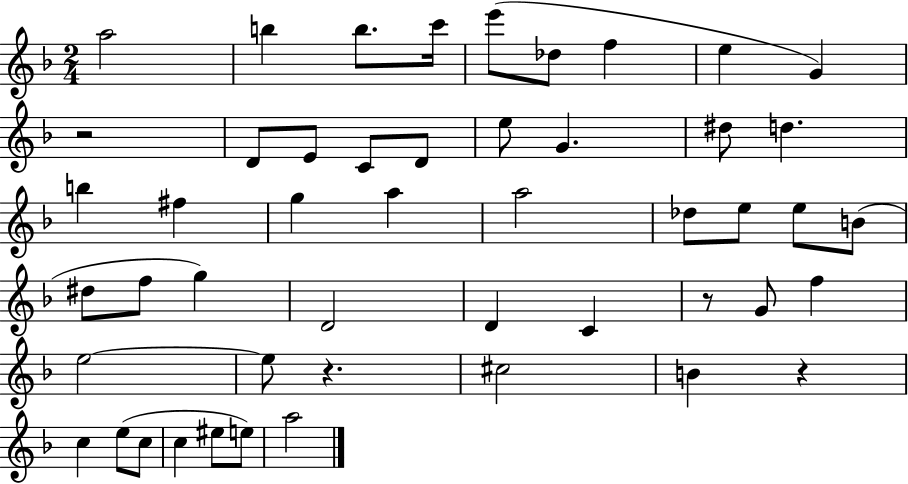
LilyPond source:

{
  \clef treble
  \numericTimeSignature
  \time 2/4
  \key f \major
  a''2 | b''4 b''8. c'''16 | e'''8( des''8 f''4 | e''4 g'4) | \break r2 | d'8 e'8 c'8 d'8 | e''8 g'4. | dis''8 d''4. | \break b''4 fis''4 | g''4 a''4 | a''2 | des''8 e''8 e''8 b'8( | \break dis''8 f''8 g''4) | d'2 | d'4 c'4 | r8 g'8 f''4 | \break e''2~ | e''8 r4. | cis''2 | b'4 r4 | \break c''4 e''8( c''8 | c''4 eis''8 e''8) | a''2 | \bar "|."
}